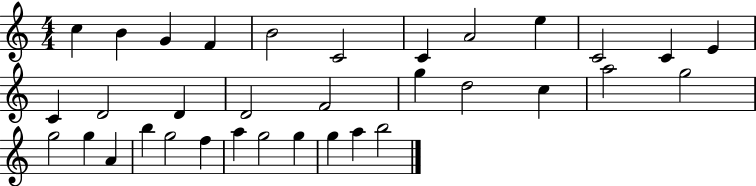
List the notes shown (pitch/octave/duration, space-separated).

C5/q B4/q G4/q F4/q B4/h C4/h C4/q A4/h E5/q C4/h C4/q E4/q C4/q D4/h D4/q D4/h F4/h G5/q D5/h C5/q A5/h G5/h G5/h G5/q A4/q B5/q G5/h F5/q A5/q G5/h G5/q G5/q A5/q B5/h